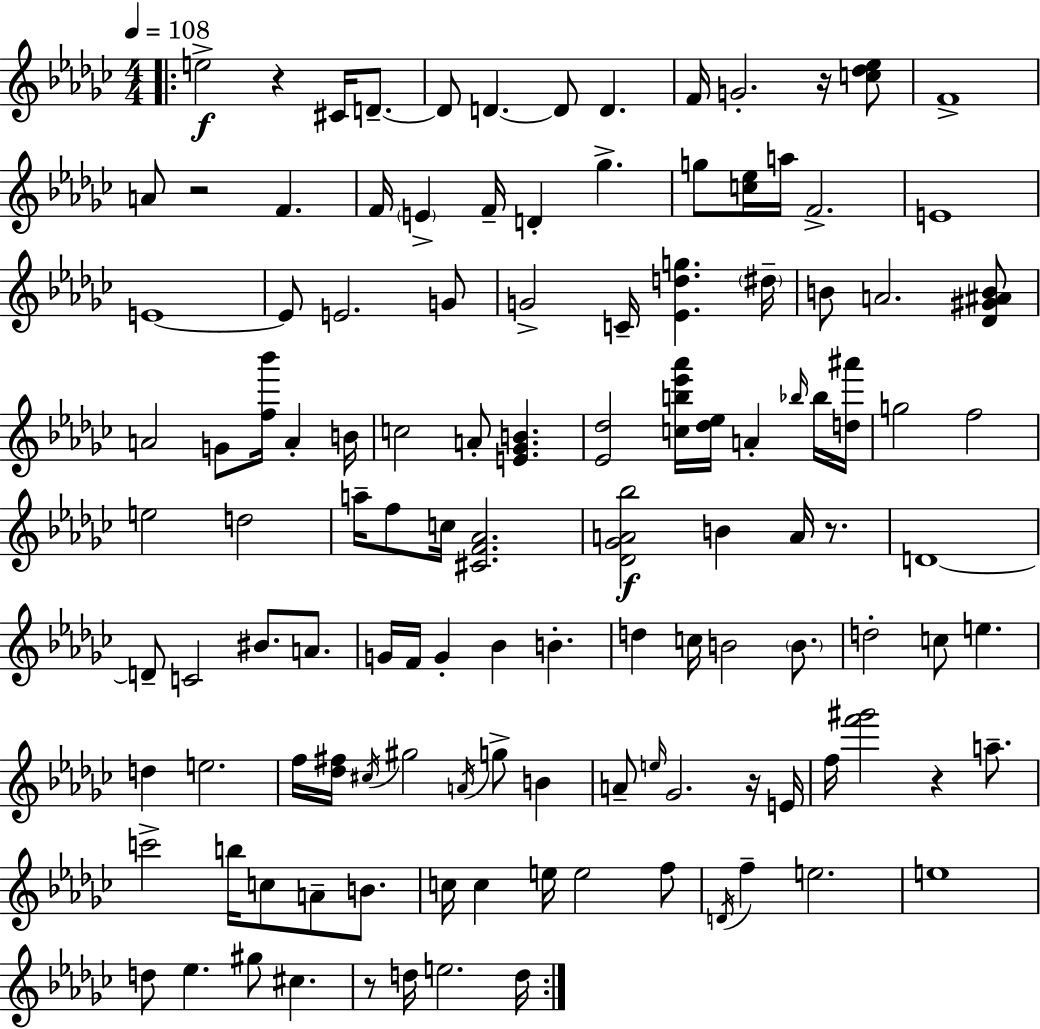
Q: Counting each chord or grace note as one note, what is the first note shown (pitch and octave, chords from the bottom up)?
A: E5